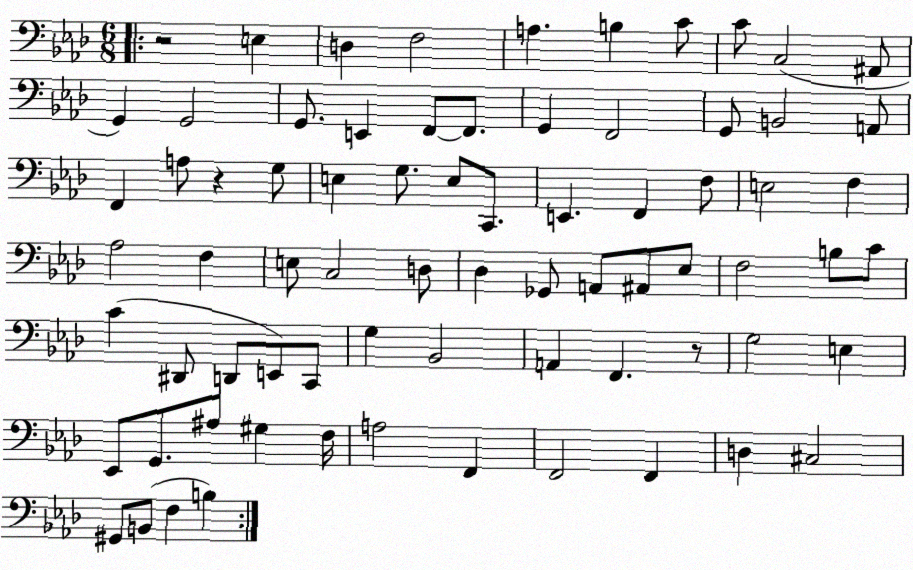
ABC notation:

X:1
T:
M:6/8
L:1/8
K:Ab clef=bass
|: z4 =E,2 | =D,2 F,4 | =A,3 =B,2 C | C (C,4 ^A,, |
G,,2) G,,4 | G,,3/2 =E,,2 F,,- F,,3/2 | G,,2 F,,4 | G,, =B,,4 =A,, |
F,,2 =A, z2 G, | =E,2 G,3/2 =E, C,,3/2 | =E,,3 F,,2 F, | =E,4 F,2 |
A,4 F,2 | =E, C,4 =D, | D,2 _G,, =A,, ^A,, E, | F,4 =B, C |
(C2 ^D,, =D,, =E,,) C,, | G,2 B,,4 | =A,,2 F,,3 z | G,4 =E,2 |
E,, G,,3/2 ^A, ^G,2 F,/2 | =A,4 F,,2 | F,,4 F,,2 | =D,2 ^C,4 |
^G,, (=B,, F,2 =B,2) :|